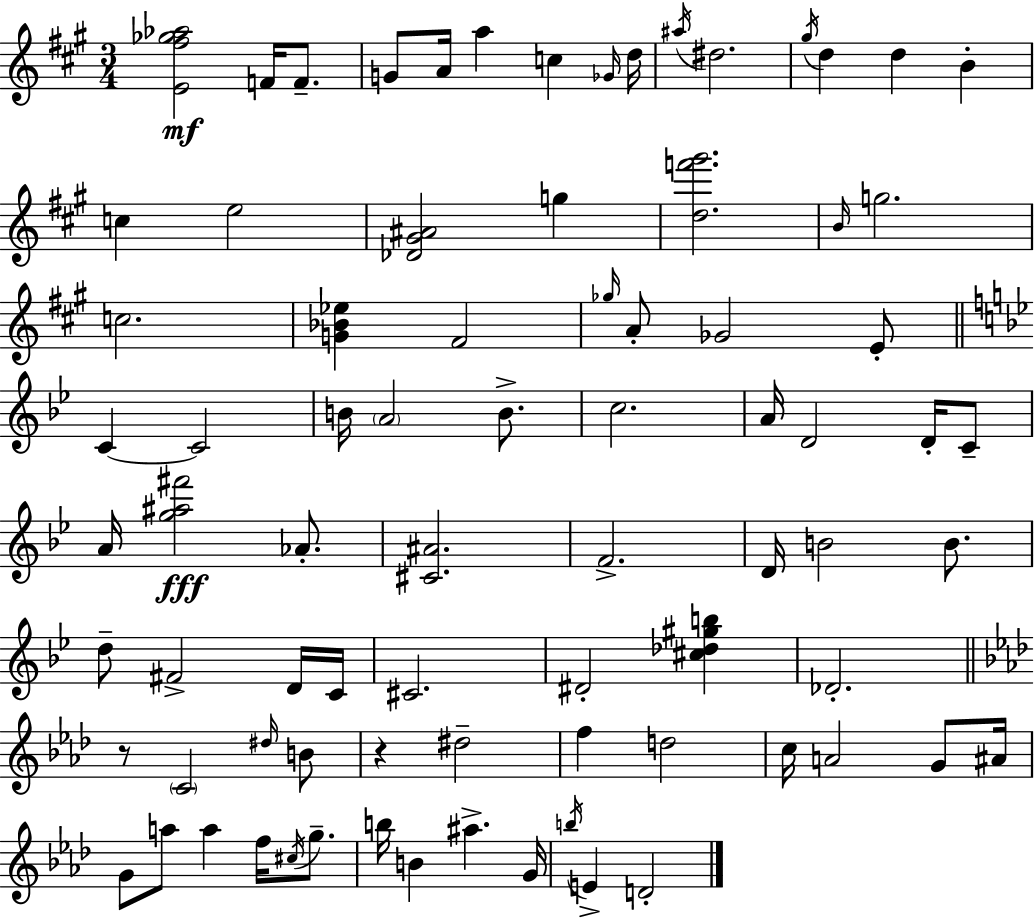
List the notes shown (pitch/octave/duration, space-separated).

[E4,F#5,Gb5,Ab5]/h F4/s F4/e. G4/e A4/s A5/q C5/q {Gb4/s} D5/s {A#5/s} D#5/h. {G#5/s} D5/q D5/q B4/q C5/q E5/h [Db4,G#4,A#4]/h G5/q [D5,F6,G#6]/h. {B4/s} G5/h. C5/h. [G4,Bb4,Eb5]/q F#4/h {Gb5/s} A4/e Gb4/h E4/e C4/q C4/h B4/s A4/h B4/e. C5/h. A4/s D4/h D4/s C4/e A4/s [G5,A#5,F#6]/h Ab4/e. [C#4,A#4]/h. F4/h. D4/s B4/h B4/e. D5/e F#4/h D4/s C4/s C#4/h. D#4/h [C#5,Db5,G#5,B5]/q Db4/h. R/e C4/h {D#5/s} B4/e R/q D#5/h F5/q D5/h C5/s A4/h G4/e A#4/s G4/e A5/e A5/q F5/s {C#5/s} G5/e. B5/s B4/q A#5/q. G4/s {B5/s} E4/q D4/h